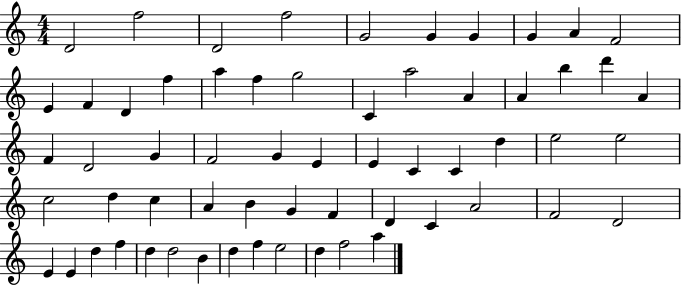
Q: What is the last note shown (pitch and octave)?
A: A5